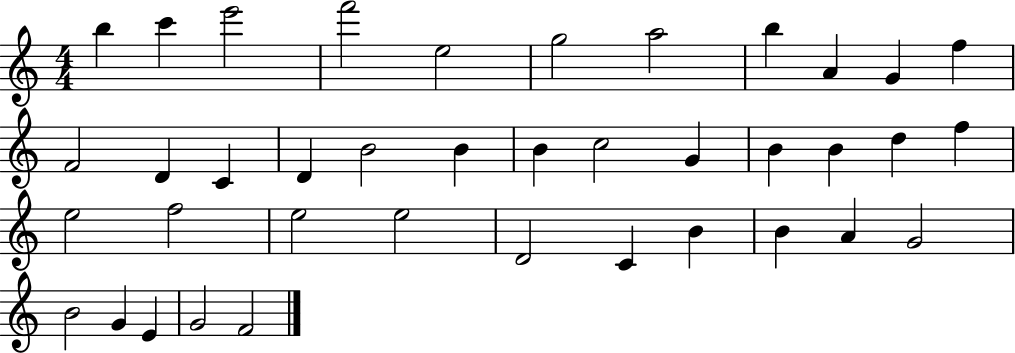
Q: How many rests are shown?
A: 0